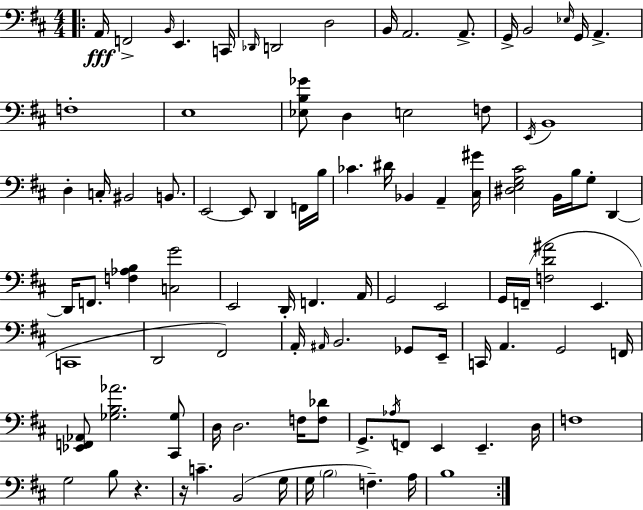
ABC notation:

X:1
T:
M:4/4
L:1/8
K:D clef=bass
|: !fff!A,,/2 !accent!=F,,4 {B,,/2} E,,3 =C,,/2 | {_D,,/2} =D,,4 =D,4 | B,,/2 A,,6 !accent!A,,3/2 | !accent!G,,/2 B,,4 {_E,/2} G,,/2 !accent!A,,3 |
.=F,8 | E,8 | [_E,B,_G] D,2 =E,4 =F, | {/E,,/2} B,,8 |
.D,2 .=C,/2 ^B,,4 =B,,3/2 | E,,4- E,, D,,2 =F,,/2 B,/2 | _C3 ^D/2 _B,,2 !tenuto!A,,2 [^C,^G]/2 | [^D,E,G,C]4 B,,/2 B,/2 .G, =D,,2- |
D,,/2 =F,,3/2 [=F,_A,B,]2 [=C,G]4 | E,,4 .D,,/2 =F,,3 A,,/2 | G,,4 E,,4 | G,,/2 (!tenuto!=F,,/2 [=F,D^A]4 E,,3 |
=C,,8 | D,,4 F,,4) | .A,,/2 {^A,,/2} B,,6 _G,, !tenuto!E,,/2 | =C,,/2 A,,3 G,,4 =F,,/2 |
[_E,,=F,,_A,,] [_G,B,_A]6 [C,,_G,] | D,/2 D,6 =F,/2 [=F,_D] | !accent!G,,3/2 {/_A,/2} =F,, E,,2 !tenuto!E,,3 D,/2 | =F,8 |
G,4 B, z3 | z/2 !tenuto!=C3 (B,,4 G,/2 | G,/2 B,4 !tenuto!=F,3) A,/2 | B,8 :|